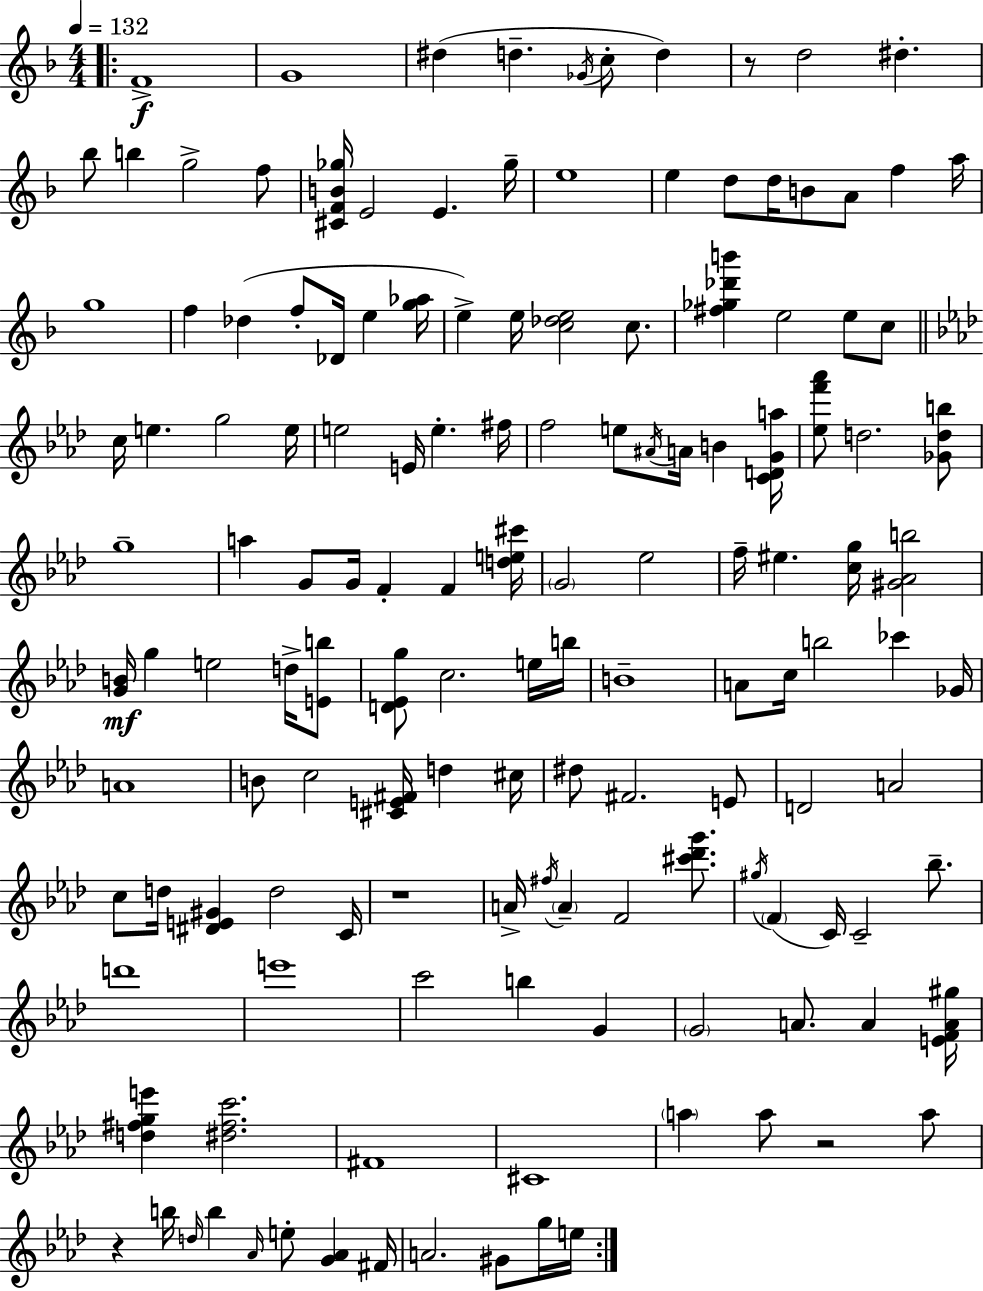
{
  \clef treble
  \numericTimeSignature
  \time 4/4
  \key f \major
  \tempo 4 = 132
  \repeat volta 2 { \bar ".|:" f'1->\f | g'1 | dis''4( d''4.-- \acciaccatura { ges'16 } c''8-. d''4) | r8 d''2 dis''4.-. | \break bes''8 b''4 g''2-> f''8 | <cis' f' b' ges''>16 e'2 e'4. ges''16-- | e''1 | e''4 d''8 d''16 b'8 a'8 f''4 a''16 | \break g''1 | f''4 des''4( f''8-. des'16 e''4 <g'' aes''>16 | e''4->) e''16 <c'' des'' e''>2 c''8. | <fis'' ges'' des''' b'''>4 e''2 e''8 c''8 | \break \bar "||" \break \key f \minor c''16 e''4. g''2 e''16 | e''2 e'16 e''4.-. fis''16 | f''2 e''8 \acciaccatura { ais'16 } a'16 b'4 <c' d' g' a''>16 | <ees'' f''' aes'''>8 d''2. <ges' d'' b''>8 | \break g''1-- | a''4 g'8 g'16 f'4-. f'4 <d'' e'' cis'''>16 | \parenthesize g'2 ees''2 | f''16-- eis''4. <c'' g''>16 <gis' aes' b''>2 | \break <g' b'>16\mf g''4 e''2 d''16-> <e' b''>8 | <d' ees' g''>8 c''2. e''16 b''16 | b'1-- | a'8 c''16 b''2 ces'''4 ges'16 | \break a'1 | b'8 c''2 <cis' e' fis'>16 d''4 cis''16 | dis''8 fis'2. e'8 | d'2 a'2 | \break c''8 d''16 <dis' e' gis'>4 d''2 c'16 | r1 | a'16-> \acciaccatura { fis''16 } \parenthesize a'4-- f'2 <cis''' des''' g'''>8. | \acciaccatura { gis''16 }( \parenthesize f'4 c'16) c'2-- bes''8.-- | \break d'''1 | e'''1 | c'''2 b''4 g'4 | \parenthesize g'2 a'8. a'4 <e' f' a' gis''>16 | \break <d'' fis'' g'' e'''>4 <dis'' fis'' c'''>2. | fis'1 | cis'1 | \parenthesize a''4 a''8 r2 a''8 | \break r4 b''16 \grace { d''16 } b''4 \grace { aes'16 } e''8-. <g' aes'>4 fis'16 | a'2. gis'8 g''16 e''16 | }
}